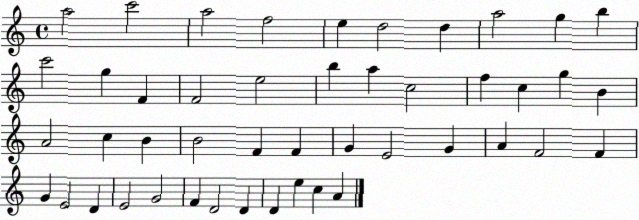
X:1
T:
M:C
L:1/8
K:C
a4 c'4 | a4 f4 | e2 d4 d2 | a4 g2 b2 |
c'4 g2 F2 | F4 e4 | b2 a2 c4 | f2 c2 g2 B2 |
A4 c2 B2 | B4 F2 F2 | G2 E4 G2 | A2 F4 F2 |
G2 E4 D2 | E4 G4 | F2 D4 D2 | D2 e2 c2 A2 |]